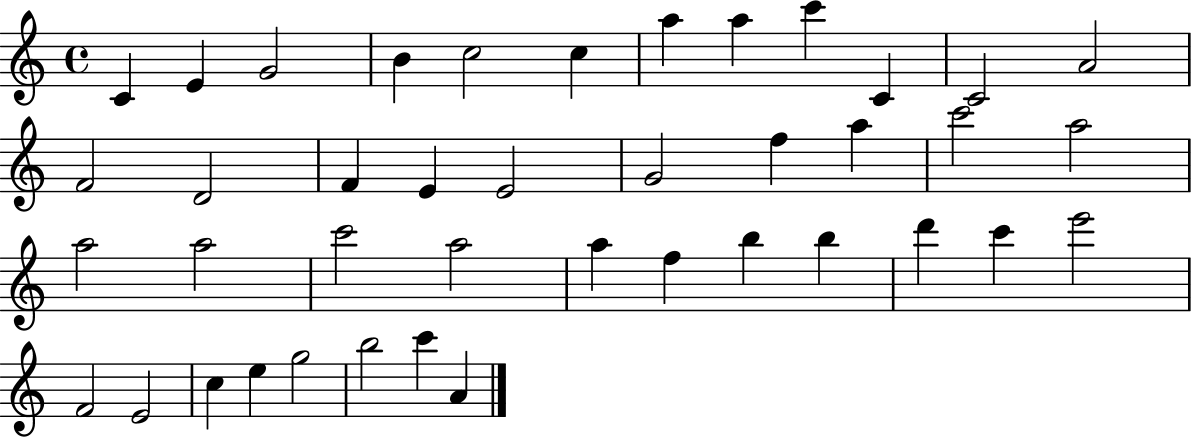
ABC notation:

X:1
T:
M:C
L:1/8
K:C
C2 E2 G4 | B2 c4 c2 | a2 a2 c'2 C2 | C4 A4 |
F4 D4 | F2 E2 E4 | G4 f2 a2 | c'4 a4 |
a4 a4 | c'4 a4 | a2 f2 b2 b2 | d'2 c'2 e'4 |
F4 E4 | c2 e2 g4 | b4 c'2 A2 |]